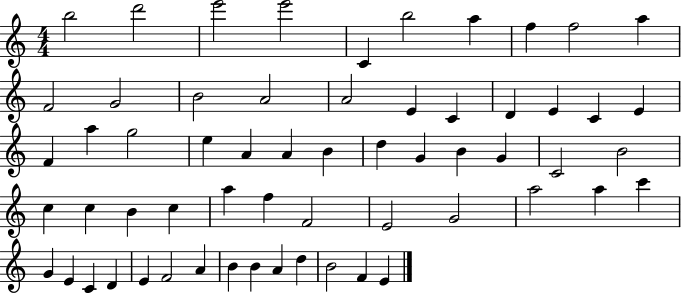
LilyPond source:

{
  \clef treble
  \numericTimeSignature
  \time 4/4
  \key c \major
  b''2 d'''2 | e'''2 e'''2 | c'4 b''2 a''4 | f''4 f''2 a''4 | \break f'2 g'2 | b'2 a'2 | a'2 e'4 c'4 | d'4 e'4 c'4 e'4 | \break f'4 a''4 g''2 | e''4 a'4 a'4 b'4 | d''4 g'4 b'4 g'4 | c'2 b'2 | \break c''4 c''4 b'4 c''4 | a''4 f''4 f'2 | e'2 g'2 | a''2 a''4 c'''4 | \break g'4 e'4 c'4 d'4 | e'4 f'2 a'4 | b'4 b'4 a'4 d''4 | b'2 f'4 e'4 | \break \bar "|."
}